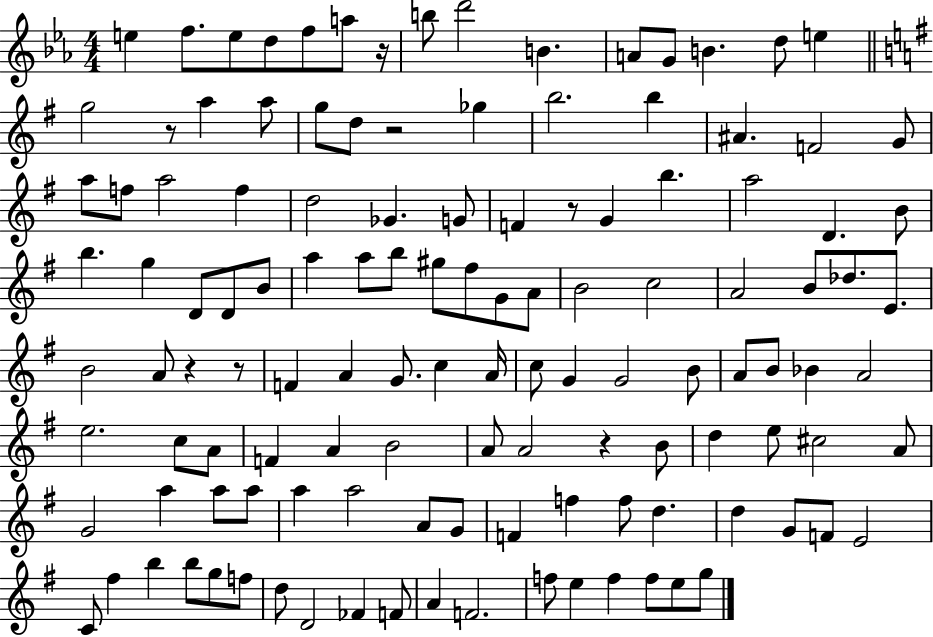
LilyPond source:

{
  \clef treble
  \numericTimeSignature
  \time 4/4
  \key ees \major
  e''4 f''8. e''8 d''8 f''8 a''8 r16 | b''8 d'''2 b'4. | a'8 g'8 b'4. d''8 e''4 | \bar "||" \break \key g \major g''2 r8 a''4 a''8 | g''8 d''8 r2 ges''4 | b''2. b''4 | ais'4. f'2 g'8 | \break a''8 f''8 a''2 f''4 | d''2 ges'4. g'8 | f'4 r8 g'4 b''4. | a''2 d'4. b'8 | \break b''4. g''4 d'8 d'8 b'8 | a''4 a''8 b''8 gis''8 fis''8 g'8 a'8 | b'2 c''2 | a'2 b'8 des''8. e'8. | \break b'2 a'8 r4 r8 | f'4 a'4 g'8. c''4 a'16 | c''8 g'4 g'2 b'8 | a'8 b'8 bes'4 a'2 | \break e''2. c''8 a'8 | f'4 a'4 b'2 | a'8 a'2 r4 b'8 | d''4 e''8 cis''2 a'8 | \break g'2 a''4 a''8 a''8 | a''4 a''2 a'8 g'8 | f'4 f''4 f''8 d''4. | d''4 g'8 f'8 e'2 | \break c'8 fis''4 b''4 b''8 g''8 f''8 | d''8 d'2 fes'4 f'8 | a'4 f'2. | f''8 e''4 f''4 f''8 e''8 g''8 | \break \bar "|."
}